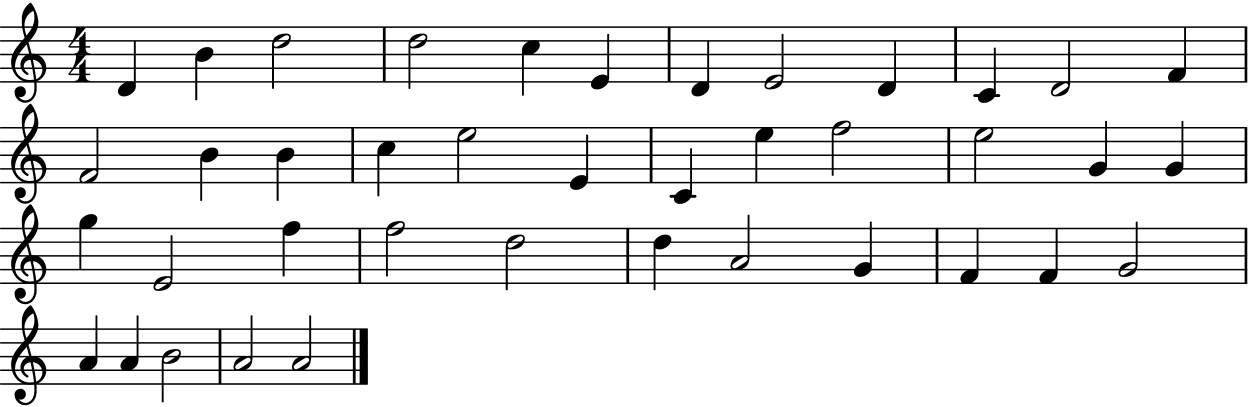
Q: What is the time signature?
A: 4/4